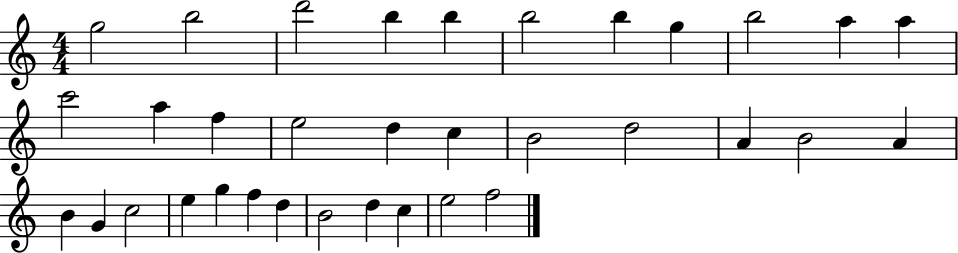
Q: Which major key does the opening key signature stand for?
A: C major